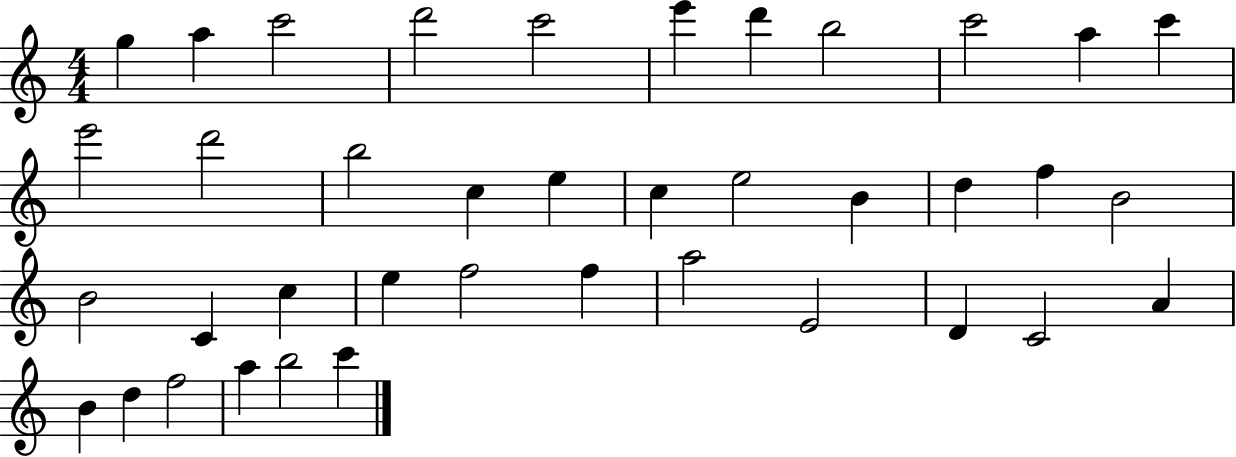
{
  \clef treble
  \numericTimeSignature
  \time 4/4
  \key c \major
  g''4 a''4 c'''2 | d'''2 c'''2 | e'''4 d'''4 b''2 | c'''2 a''4 c'''4 | \break e'''2 d'''2 | b''2 c''4 e''4 | c''4 e''2 b'4 | d''4 f''4 b'2 | \break b'2 c'4 c''4 | e''4 f''2 f''4 | a''2 e'2 | d'4 c'2 a'4 | \break b'4 d''4 f''2 | a''4 b''2 c'''4 | \bar "|."
}